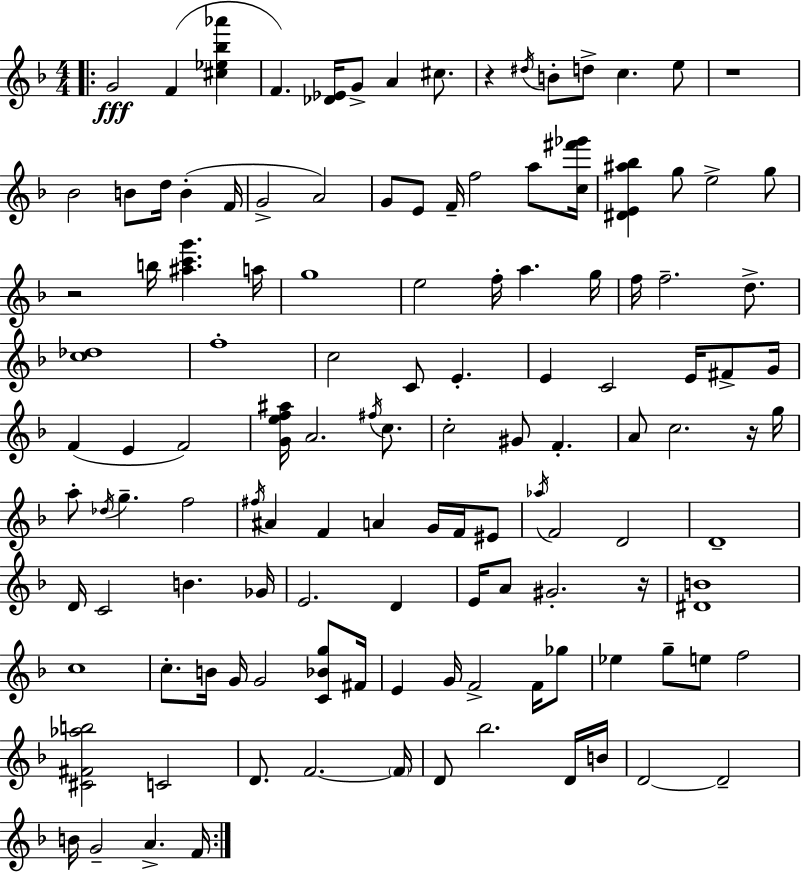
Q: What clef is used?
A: treble